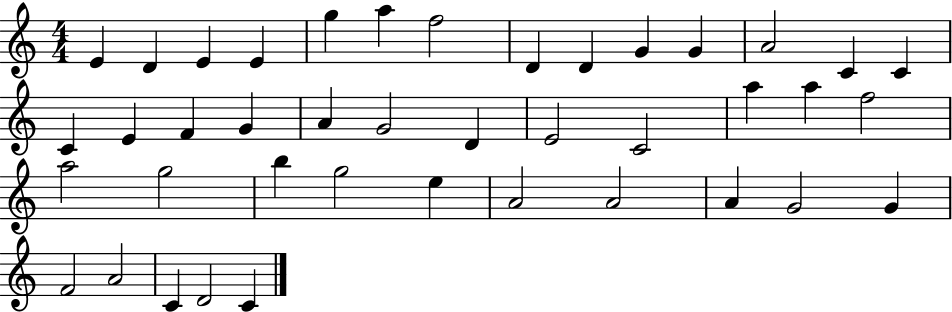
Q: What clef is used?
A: treble